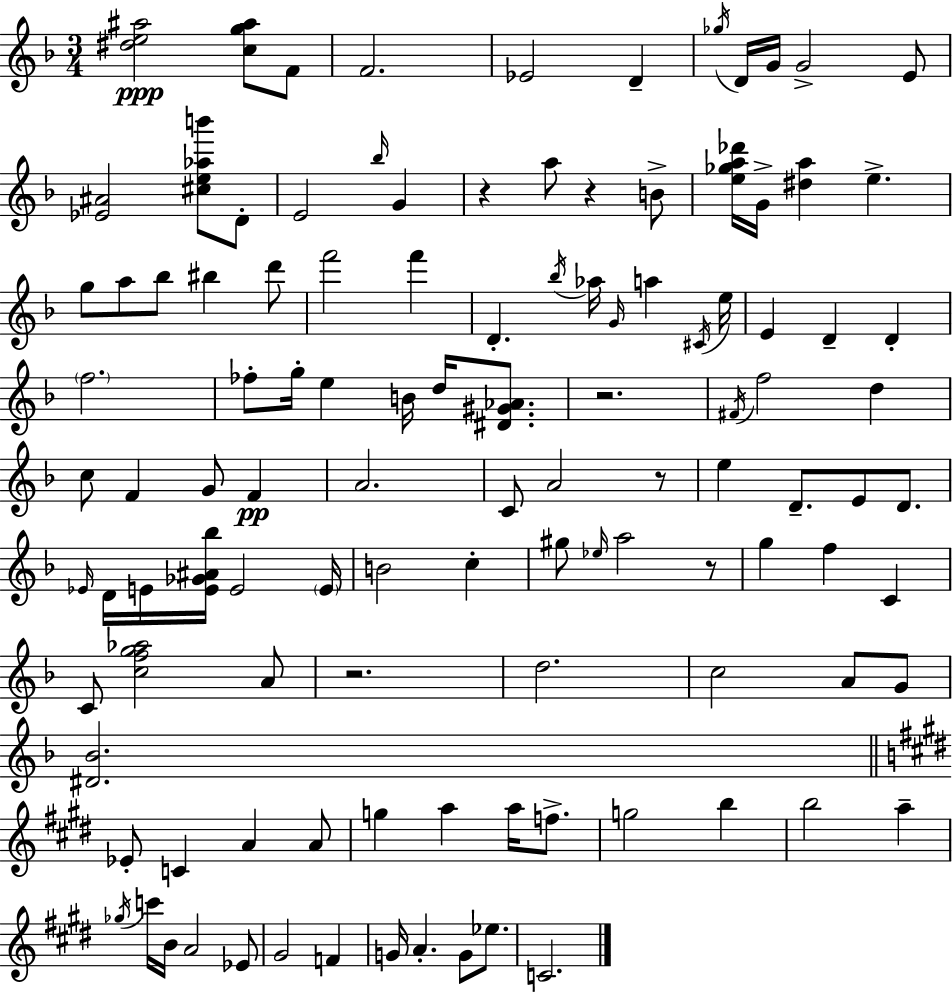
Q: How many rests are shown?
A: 6